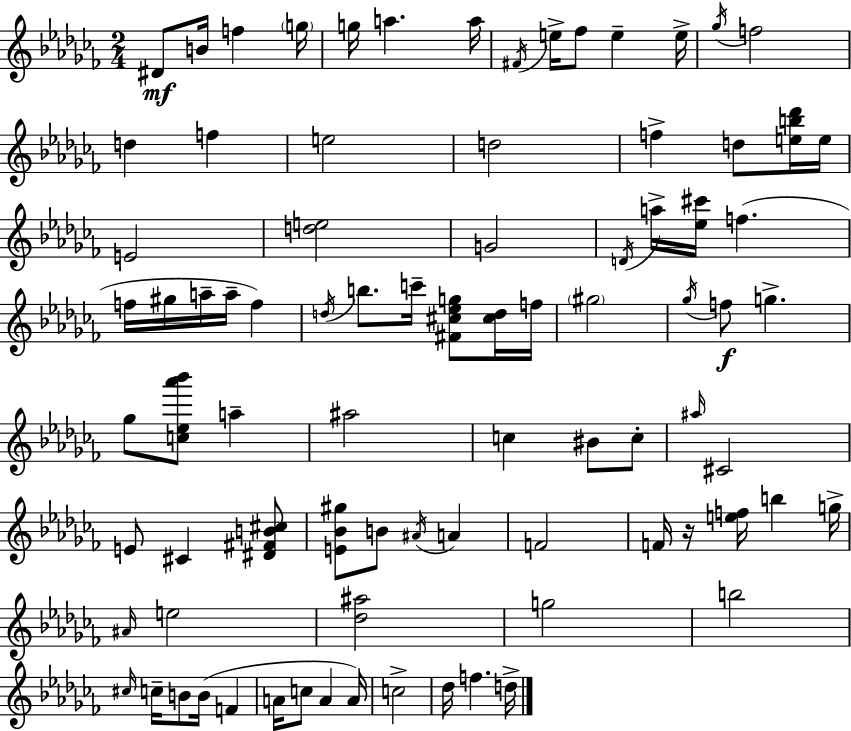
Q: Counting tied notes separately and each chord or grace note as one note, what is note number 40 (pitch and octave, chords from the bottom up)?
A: F5